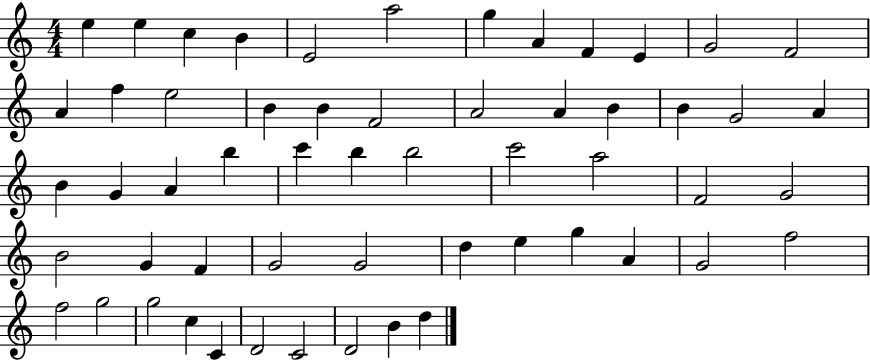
X:1
T:
M:4/4
L:1/8
K:C
e2 e2 c2 B2 | E4 a4 | g2 A2 F2 E2 | G4 F4 |
A2 f2 e4 | B2 B2 F4 | A4 A2 B2 | B2 G4 A2 |
B2 G2 A2 b2 | c'2 b2 b4 | c'4 a4 | F4 G4 |
B4 G2 F2 | G4 G4 | d2 e2 g2 A2 | G4 f4 |
f4 g4 | g4 c2 C2 | D4 C4 | D4 B2 d2 |]